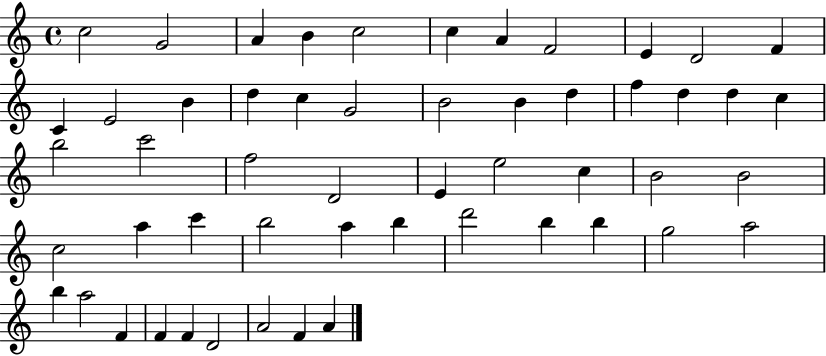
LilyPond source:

{
  \clef treble
  \time 4/4
  \defaultTimeSignature
  \key c \major
  c''2 g'2 | a'4 b'4 c''2 | c''4 a'4 f'2 | e'4 d'2 f'4 | \break c'4 e'2 b'4 | d''4 c''4 g'2 | b'2 b'4 d''4 | f''4 d''4 d''4 c''4 | \break b''2 c'''2 | f''2 d'2 | e'4 e''2 c''4 | b'2 b'2 | \break c''2 a''4 c'''4 | b''2 a''4 b''4 | d'''2 b''4 b''4 | g''2 a''2 | \break b''4 a''2 f'4 | f'4 f'4 d'2 | a'2 f'4 a'4 | \bar "|."
}